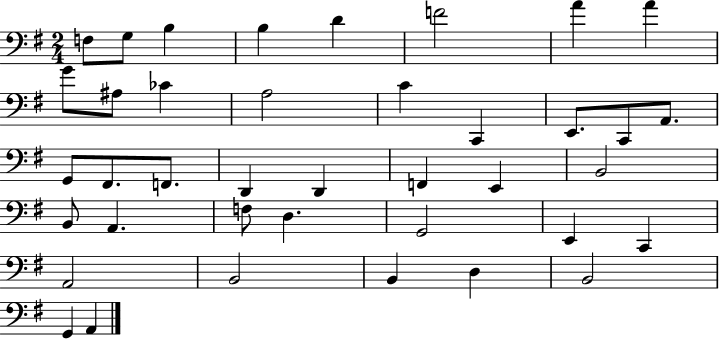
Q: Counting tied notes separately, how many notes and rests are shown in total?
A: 39